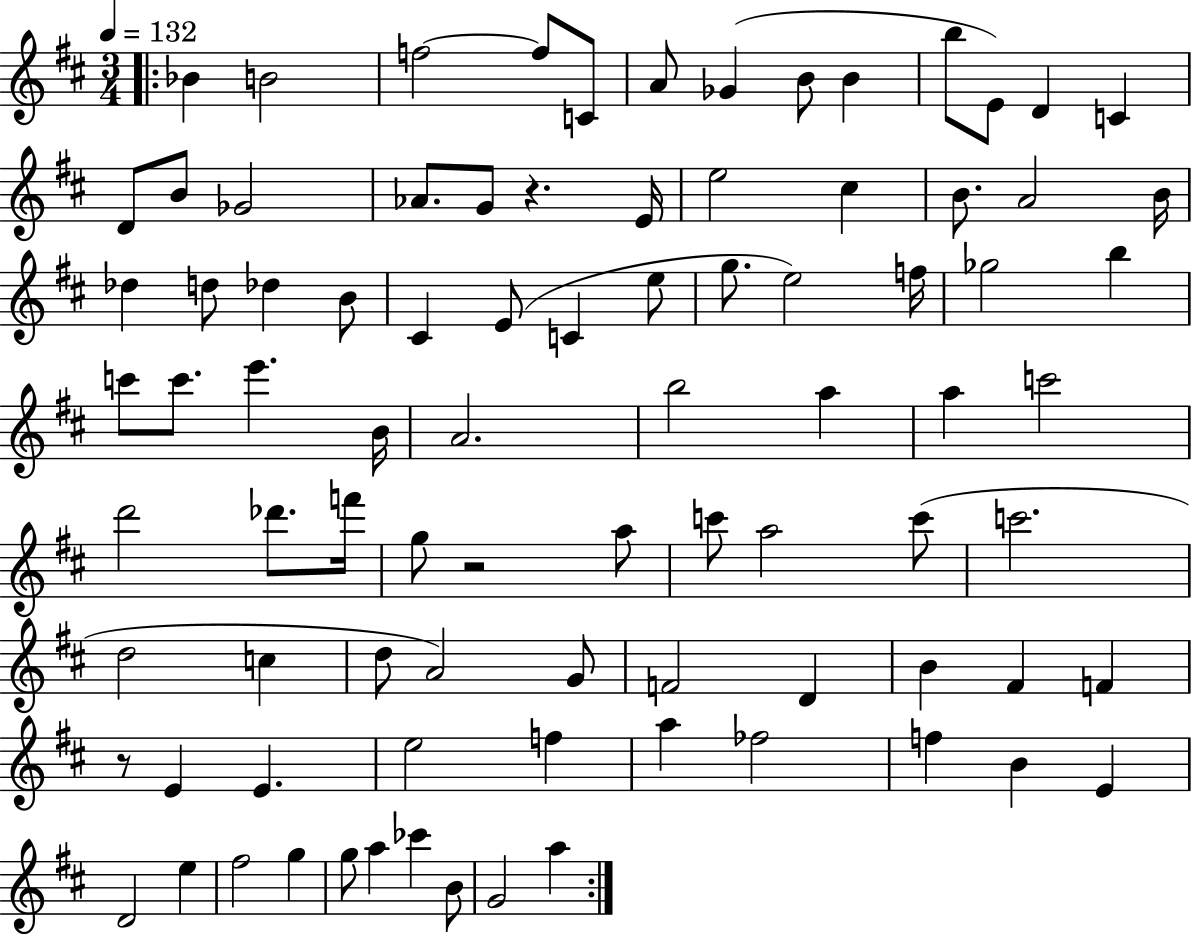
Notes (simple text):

Bb4/q B4/h F5/h F5/e C4/e A4/e Gb4/q B4/e B4/q B5/e E4/e D4/q C4/q D4/e B4/e Gb4/h Ab4/e. G4/e R/q. E4/s E5/h C#5/q B4/e. A4/h B4/s Db5/q D5/e Db5/q B4/e C#4/q E4/e C4/q E5/e G5/e. E5/h F5/s Gb5/h B5/q C6/e C6/e. E6/q. B4/s A4/h. B5/h A5/q A5/q C6/h D6/h Db6/e. F6/s G5/e R/h A5/e C6/e A5/h C6/e C6/h. D5/h C5/q D5/e A4/h G4/e F4/h D4/q B4/q F#4/q F4/q R/e E4/q E4/q. E5/h F5/q A5/q Fb5/h F5/q B4/q E4/q D4/h E5/q F#5/h G5/q G5/e A5/q Cb6/q B4/e G4/h A5/q